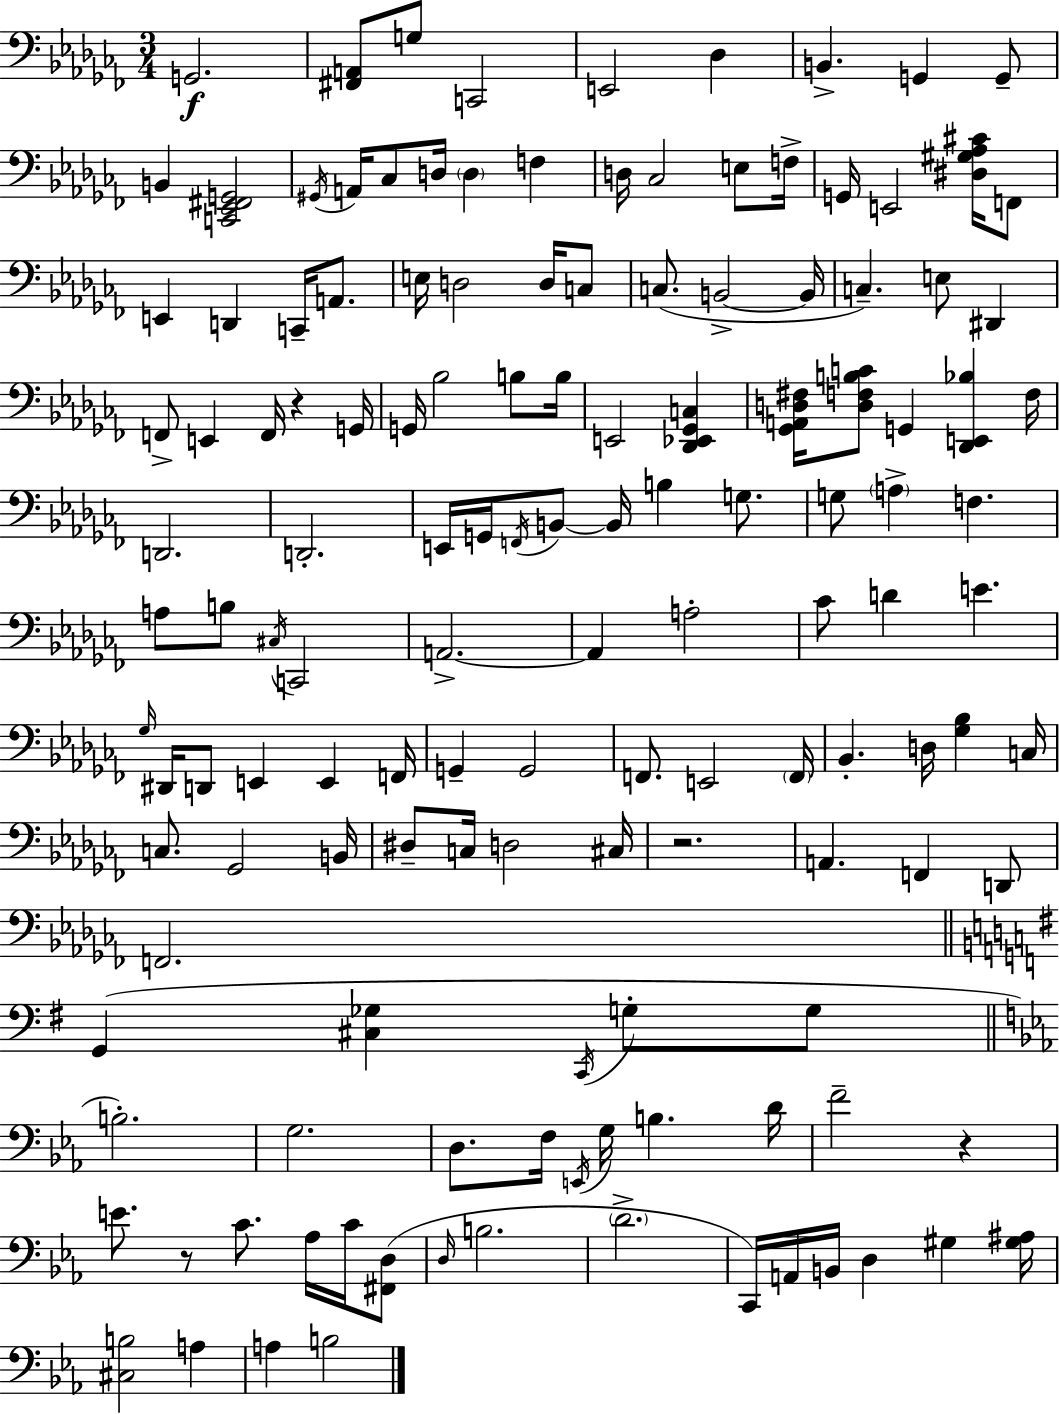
G2/h. [F#2,A2]/e G3/e C2/h E2/h Db3/q B2/q. G2/q G2/e B2/q [C2,Eb2,F#2,G2]/h {G#2/s} A2/s Cb3/e D3/s D3/q F3/q D3/s Cb3/h E3/e F3/s G2/s E2/h [D#3,G#3,Ab3,C#4]/s F2/e E2/q D2/q C2/s A2/e. E3/s D3/h D3/s C3/e C3/e. B2/h B2/s C3/q. E3/e D#2/q F2/e E2/q F2/s R/q G2/s G2/s Bb3/h B3/e B3/s E2/h [Db2,Eb2,Gb2,C3]/q [Gb2,A2,D3,F#3]/s [D3,F3,B3,C4]/e G2/q [Db2,E2,Bb3]/q F3/s D2/h. D2/h. E2/s G2/s {F2/s} B2/e B2/s B3/q G3/e. G3/e A3/q F3/q. A3/e B3/e {C#3/s} C2/h A2/h. A2/q A3/h Cb4/e D4/q E4/q. {Gb3/s} D#2/s D2/e E2/q E2/q F2/s G2/q G2/h F2/e. E2/h F2/s Bb2/q. D3/s [Gb3,Bb3]/q C3/s C3/e. Gb2/h B2/s D#3/e C3/s D3/h C#3/s R/h. A2/q. F2/q D2/e F2/h. G2/q [C#3,Gb3]/q {C2/s} G3/e G3/e B3/h. G3/h. D3/e. F3/s {E2/s} G3/s B3/q. D4/s F4/h R/q E4/e. R/e C4/e. Ab3/s C4/s [F#2,D3]/e {D3/s} B3/h. D4/h. C2/s A2/s B2/s D3/q G#3/q [G#3,A#3]/s [C#3,B3]/h A3/q A3/q B3/h